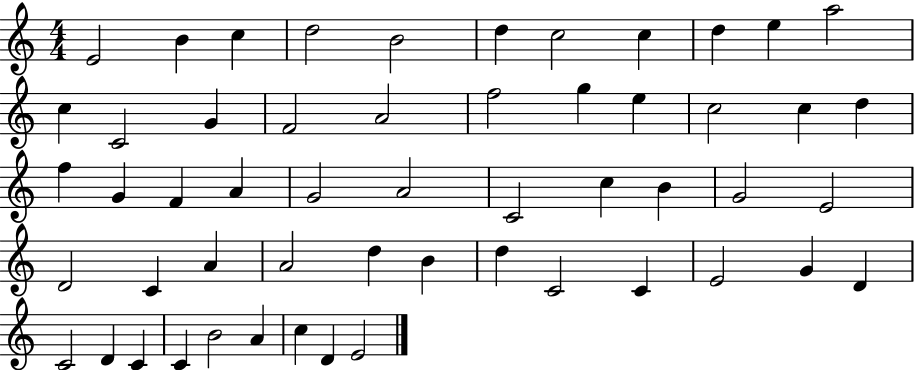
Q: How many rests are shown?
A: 0